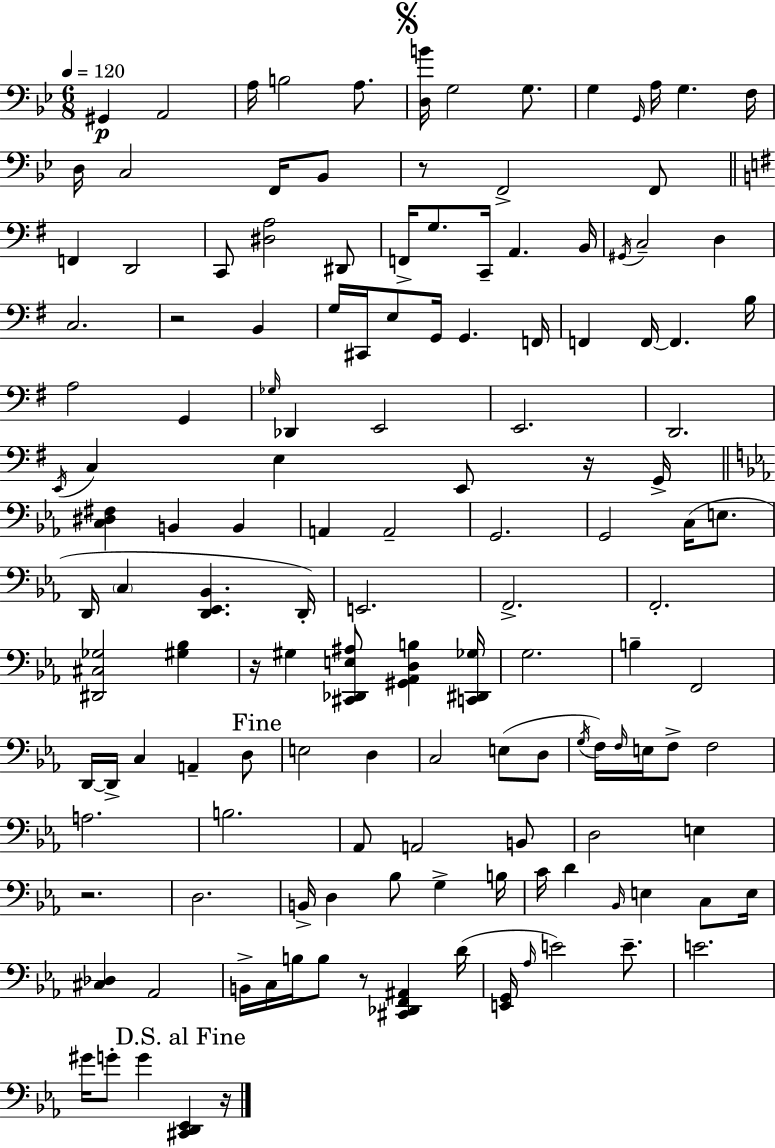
X:1
T:
M:6/8
L:1/8
Q:1/4=120
K:Bb clef=bass
!p!^G,,2 A,,4 | A,/2 =B,4 A,3/2 !segno!| [D,=B]/2 G,4 G,3/2 | G,2 {G,,/2} A,/2 G,3 F,/2 |
D,/2 C,4 F,,/2 B,, | z !accent!F,,4 F,, ||
K:G clef=bass
=F,,2 D,,4 | C,, [^D,A,]4 ^D,, | !accent!=F,,/2 G,3/2 !tenuto!C,,/2 A,,3 B,,/2 | {/^G,,/2} !tenuto!C,4 D,2 |
C,6 | z4 B,,2 | G,/2 ^C,,/2 E, G,,/2 G,,3 =F,,/2 | =F,,2 =F,,/2- =F,,3 B,/2 |
A,4 G,,2 | {_G,/2} _D,,2 E,,4 | E,,6 | D,,6 |
{/E,,/2} C,2 E,2 E,, z/2 !accent!G,,/2 ||
K:Eb clef=bass
[C,^D,^F,]2 =B,,2 =B,,2 | =A,,2 !tenuto!=A,,4 | G,,6 | G,,4 (C,/2 =E,3/2 |
D,,/2 C,2 [D,,E,,B,,]3 .D,,/2) | =E,,6 | !accent!F,,6 | .F,,6 |
[^D,,^C,_G,]4 [^G,B,]2 | z/2 ^G,2 [^C,,_D,,=E,^A,] [^G,,_A,,=D,=B,]2 [=C,,^D,,_G,]/2 | G,6 | !tenuto!=B,2 F,,4 |
D,,/2- !accent!D,,/2 C,2 !tenuto!=A,,2 D, "^Fine"| =E,4 D,2 | C,4 (=E, D, | {/G,/2} F,/2) {F,/2} =E,/2 !accent!F, F,4 |
=A,6 | =B,6 | A,, =A,,4 =B,, | D,4 =E,2 |
z6 | D,6 | !accent!=B,,/2 D,2 _B, !accent!G,2 =B,/2 | C/2 D2 {B,,/2} =E,2 C, =E,/2 |
[^C,_D,]2 A,,4 | !accent!=B,,/2 C,/2 =B,/2 =B, z [^C,,_D,,F,,^A,,]2 (=D/2 | [=E,,G,,]/2 {A,/2} =E4) !tenuto!=E3/2 | =E6 |
^G/2 .=G =G2 [^C,,D,,E,,]2 z/2 "^D.S. al Fine"|]